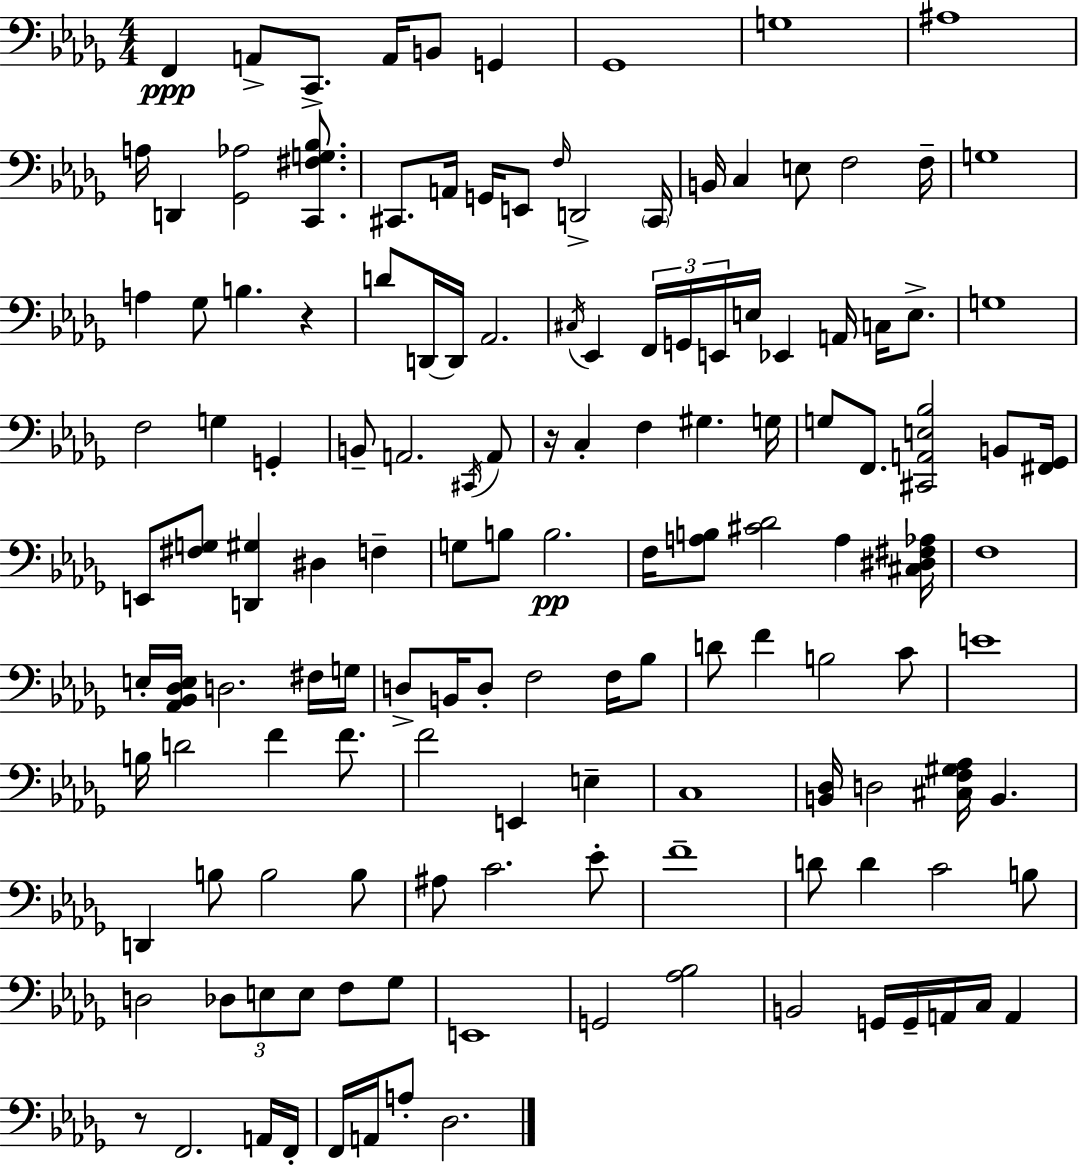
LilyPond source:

{
  \clef bass
  \numericTimeSignature
  \time 4/4
  \key bes \minor
  f,4\ppp a,8-> c,8.-> a,16 b,8 g,4 | ges,1 | g1 | ais1 | \break a16 d,4 <ges, aes>2 <c, fis g bes>8. | cis,8. a,16 g,16 e,8 \grace { f16 } d,2-> \parenthesize cis,16 | b,16 c4 e8 f2 f16-- | g1 | \break a4 ges8 b4. r4 | d'8 d,16~ d,16 aes,2. | \acciaccatura { cis16 } ees,4 \tuplet 3/2 { f,16 g,16 e,16 } e16 ees,4 a,16 c16 e8.-> | g1 | \break f2 g4 g,4-. | b,8-- a,2. \acciaccatura { cis,16 } a,8 | r16 c4-. f4 gis4. g16 | g8 f,8. <cis, a, e bes>2 b,8 <fis, ges,>16 | \break e,8 <fis g>8 <d, gis>4 dis4 f4-- | g8 b8 b2.\pp | f16 <a b>8 <cis' des'>2 a4 <cis dis fis aes>16 | f1 | \break e16-. <aes, bes, des e>16 d2. fis16 g16 | d8-> b,16 d8-. f2 f16 bes8 | d'8 f'4 b2 c'8 | e'1 | \break b16 d'2 f'4 f'8. | f'2 e,4 e4-- | c1 | <b, des>16 d2 <cis f gis aes>16 b,4. | \break d,4 b8 b2 b8 | ais8 c'2. ees'8-. | f'1-- | d'8 d'4 c'2 b8 | \break d2 \tuplet 3/2 { des8 e8 e8 } f8 ges8 | e,1 | g,2 <aes bes>2 | b,2 g,16 g,16-- a,16 c16 a,4 | \break r8 f,2. a,16 f,16-. | f,16 a,16 a8-. des2. | \bar "|."
}